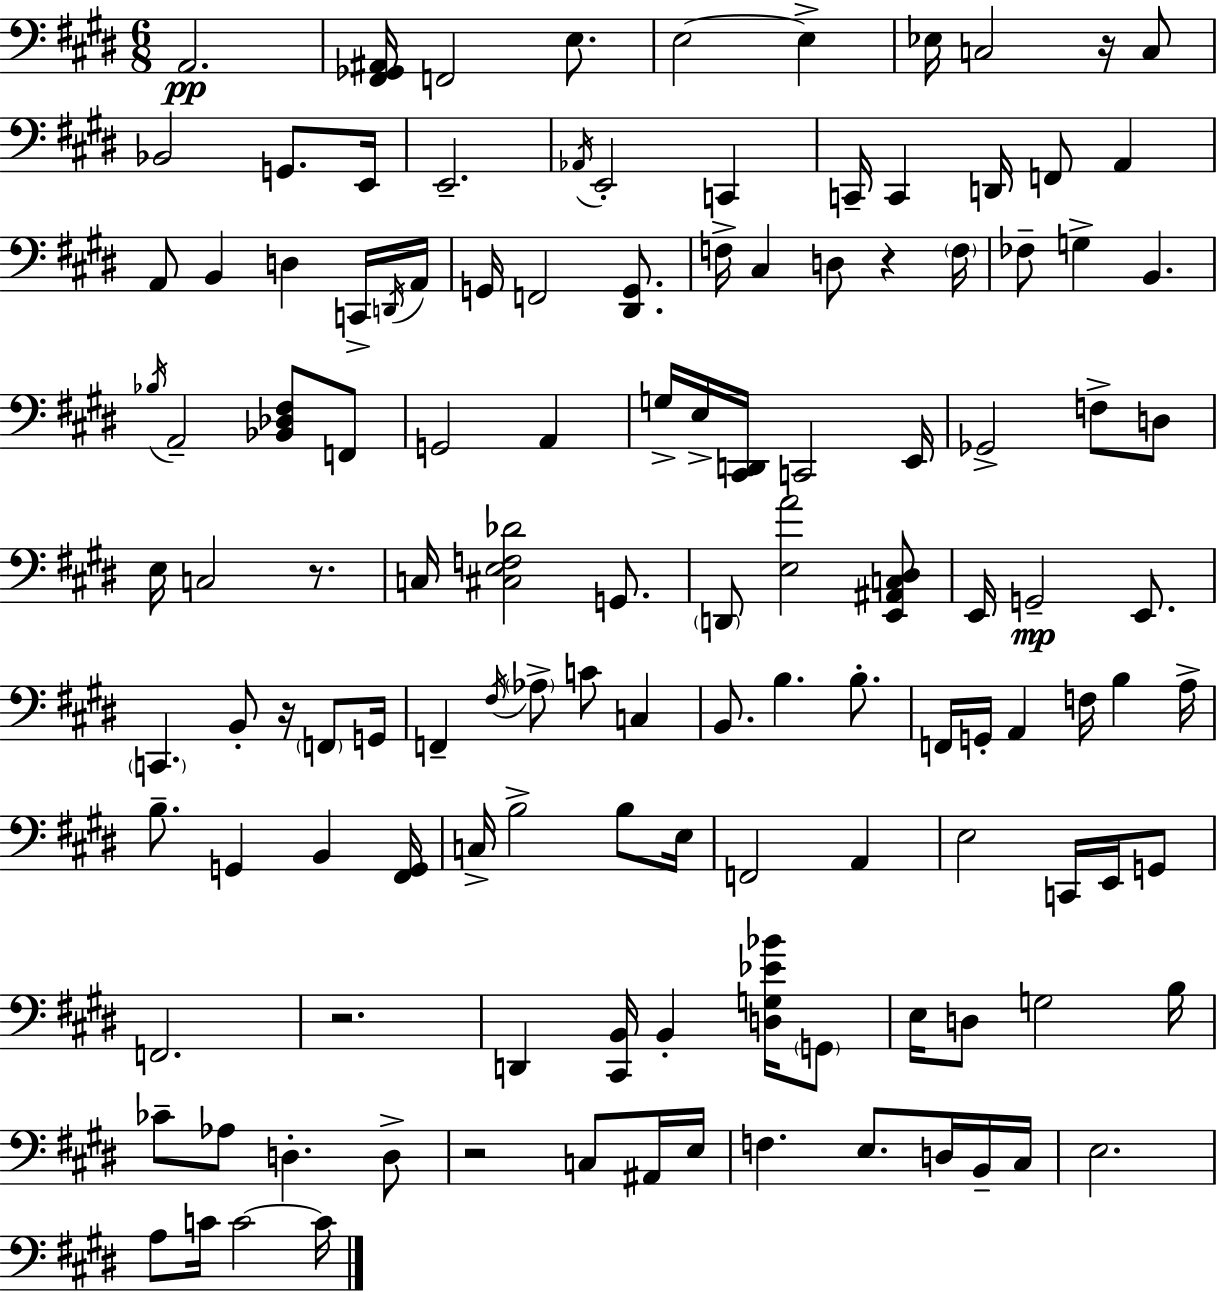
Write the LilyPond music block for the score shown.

{
  \clef bass
  \numericTimeSignature
  \time 6/8
  \key e \major
  a,2.\pp | <fis, ges, ais,>16 f,2 e8. | e2~ e4-> | ees16 c2 r16 c8 | \break bes,2 g,8. e,16 | e,2.-- | \acciaccatura { aes,16 } e,2-. c,4 | c,16-- c,4 d,16 f,8 a,4 | \break a,8 b,4 d4 c,16-> \acciaccatura { d,16 } a,16 | g,16 f,2 <dis, g,>8. | f16-> cis4 d8 r4 \parenthesize f16 | fes8-- g4-> b,4. | \break \acciaccatura { bes16 } a,2-- <bes, des fis>8 f,8 | g,2 a,4 | g16-> e16-> <cis, d,>16 c,2 e,16 | ges,2-> f8-> d8 | \break e16 c2 r8. | c16 <cis e f des'>2 g,8. | \parenthesize d,8 <e a'>2 <e, ais, c dis>8 | e,16 g,2--\mp e,8. | \break \parenthesize c,4. b,8-. r16 \parenthesize f,8 g,16 | f,4-- \acciaccatura { fis16 } \parenthesize aes8-> c'8 c4 | b,8. b4. b8.-. | f,16 g,16-. a,4 f16 b4 a16-> | \break b8.-- g,4 b,4 <fis, g,>16 | c16-> b2-> b8 e16 | f,2 a,4 | e2 c,16 e,16 g,8 | \break f,2. | r2. | d,4 <cis, b,>16 b,4-. <d g ees' bes'>16 \parenthesize g,8 | e16 d8 g2 b16 | \break ces'8-- aes8 d4.-. d8-> | r2 c8 ais,16 e16 | f4. e8. d16 b,16-- cis16 | e2. | \break a8 c'16 c'2~ c'16 | \bar "|."
}